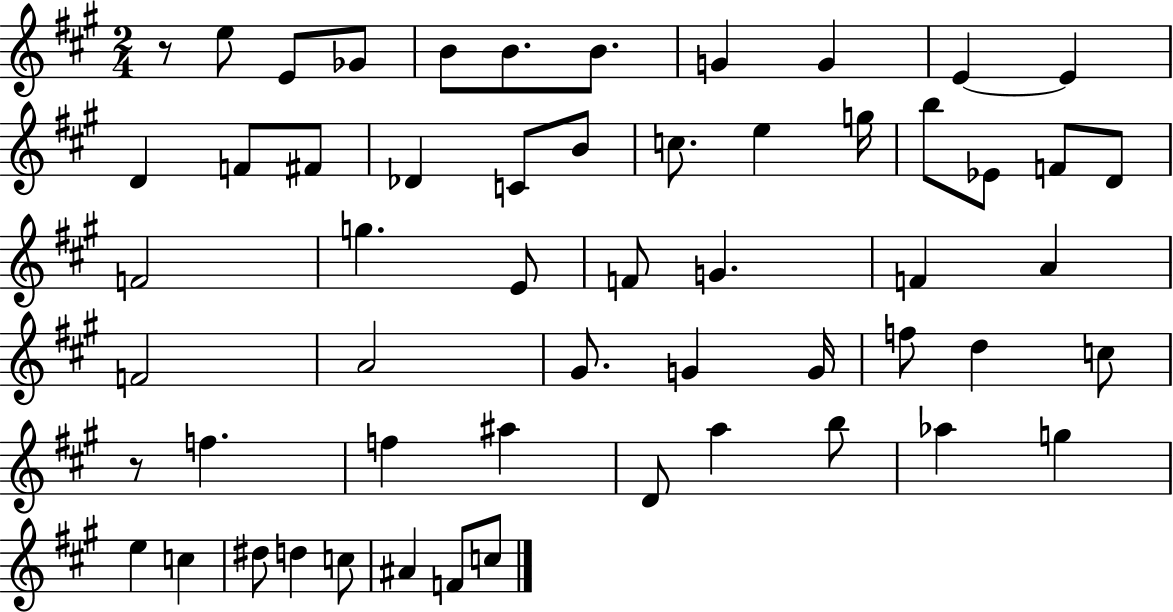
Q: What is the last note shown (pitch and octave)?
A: C5